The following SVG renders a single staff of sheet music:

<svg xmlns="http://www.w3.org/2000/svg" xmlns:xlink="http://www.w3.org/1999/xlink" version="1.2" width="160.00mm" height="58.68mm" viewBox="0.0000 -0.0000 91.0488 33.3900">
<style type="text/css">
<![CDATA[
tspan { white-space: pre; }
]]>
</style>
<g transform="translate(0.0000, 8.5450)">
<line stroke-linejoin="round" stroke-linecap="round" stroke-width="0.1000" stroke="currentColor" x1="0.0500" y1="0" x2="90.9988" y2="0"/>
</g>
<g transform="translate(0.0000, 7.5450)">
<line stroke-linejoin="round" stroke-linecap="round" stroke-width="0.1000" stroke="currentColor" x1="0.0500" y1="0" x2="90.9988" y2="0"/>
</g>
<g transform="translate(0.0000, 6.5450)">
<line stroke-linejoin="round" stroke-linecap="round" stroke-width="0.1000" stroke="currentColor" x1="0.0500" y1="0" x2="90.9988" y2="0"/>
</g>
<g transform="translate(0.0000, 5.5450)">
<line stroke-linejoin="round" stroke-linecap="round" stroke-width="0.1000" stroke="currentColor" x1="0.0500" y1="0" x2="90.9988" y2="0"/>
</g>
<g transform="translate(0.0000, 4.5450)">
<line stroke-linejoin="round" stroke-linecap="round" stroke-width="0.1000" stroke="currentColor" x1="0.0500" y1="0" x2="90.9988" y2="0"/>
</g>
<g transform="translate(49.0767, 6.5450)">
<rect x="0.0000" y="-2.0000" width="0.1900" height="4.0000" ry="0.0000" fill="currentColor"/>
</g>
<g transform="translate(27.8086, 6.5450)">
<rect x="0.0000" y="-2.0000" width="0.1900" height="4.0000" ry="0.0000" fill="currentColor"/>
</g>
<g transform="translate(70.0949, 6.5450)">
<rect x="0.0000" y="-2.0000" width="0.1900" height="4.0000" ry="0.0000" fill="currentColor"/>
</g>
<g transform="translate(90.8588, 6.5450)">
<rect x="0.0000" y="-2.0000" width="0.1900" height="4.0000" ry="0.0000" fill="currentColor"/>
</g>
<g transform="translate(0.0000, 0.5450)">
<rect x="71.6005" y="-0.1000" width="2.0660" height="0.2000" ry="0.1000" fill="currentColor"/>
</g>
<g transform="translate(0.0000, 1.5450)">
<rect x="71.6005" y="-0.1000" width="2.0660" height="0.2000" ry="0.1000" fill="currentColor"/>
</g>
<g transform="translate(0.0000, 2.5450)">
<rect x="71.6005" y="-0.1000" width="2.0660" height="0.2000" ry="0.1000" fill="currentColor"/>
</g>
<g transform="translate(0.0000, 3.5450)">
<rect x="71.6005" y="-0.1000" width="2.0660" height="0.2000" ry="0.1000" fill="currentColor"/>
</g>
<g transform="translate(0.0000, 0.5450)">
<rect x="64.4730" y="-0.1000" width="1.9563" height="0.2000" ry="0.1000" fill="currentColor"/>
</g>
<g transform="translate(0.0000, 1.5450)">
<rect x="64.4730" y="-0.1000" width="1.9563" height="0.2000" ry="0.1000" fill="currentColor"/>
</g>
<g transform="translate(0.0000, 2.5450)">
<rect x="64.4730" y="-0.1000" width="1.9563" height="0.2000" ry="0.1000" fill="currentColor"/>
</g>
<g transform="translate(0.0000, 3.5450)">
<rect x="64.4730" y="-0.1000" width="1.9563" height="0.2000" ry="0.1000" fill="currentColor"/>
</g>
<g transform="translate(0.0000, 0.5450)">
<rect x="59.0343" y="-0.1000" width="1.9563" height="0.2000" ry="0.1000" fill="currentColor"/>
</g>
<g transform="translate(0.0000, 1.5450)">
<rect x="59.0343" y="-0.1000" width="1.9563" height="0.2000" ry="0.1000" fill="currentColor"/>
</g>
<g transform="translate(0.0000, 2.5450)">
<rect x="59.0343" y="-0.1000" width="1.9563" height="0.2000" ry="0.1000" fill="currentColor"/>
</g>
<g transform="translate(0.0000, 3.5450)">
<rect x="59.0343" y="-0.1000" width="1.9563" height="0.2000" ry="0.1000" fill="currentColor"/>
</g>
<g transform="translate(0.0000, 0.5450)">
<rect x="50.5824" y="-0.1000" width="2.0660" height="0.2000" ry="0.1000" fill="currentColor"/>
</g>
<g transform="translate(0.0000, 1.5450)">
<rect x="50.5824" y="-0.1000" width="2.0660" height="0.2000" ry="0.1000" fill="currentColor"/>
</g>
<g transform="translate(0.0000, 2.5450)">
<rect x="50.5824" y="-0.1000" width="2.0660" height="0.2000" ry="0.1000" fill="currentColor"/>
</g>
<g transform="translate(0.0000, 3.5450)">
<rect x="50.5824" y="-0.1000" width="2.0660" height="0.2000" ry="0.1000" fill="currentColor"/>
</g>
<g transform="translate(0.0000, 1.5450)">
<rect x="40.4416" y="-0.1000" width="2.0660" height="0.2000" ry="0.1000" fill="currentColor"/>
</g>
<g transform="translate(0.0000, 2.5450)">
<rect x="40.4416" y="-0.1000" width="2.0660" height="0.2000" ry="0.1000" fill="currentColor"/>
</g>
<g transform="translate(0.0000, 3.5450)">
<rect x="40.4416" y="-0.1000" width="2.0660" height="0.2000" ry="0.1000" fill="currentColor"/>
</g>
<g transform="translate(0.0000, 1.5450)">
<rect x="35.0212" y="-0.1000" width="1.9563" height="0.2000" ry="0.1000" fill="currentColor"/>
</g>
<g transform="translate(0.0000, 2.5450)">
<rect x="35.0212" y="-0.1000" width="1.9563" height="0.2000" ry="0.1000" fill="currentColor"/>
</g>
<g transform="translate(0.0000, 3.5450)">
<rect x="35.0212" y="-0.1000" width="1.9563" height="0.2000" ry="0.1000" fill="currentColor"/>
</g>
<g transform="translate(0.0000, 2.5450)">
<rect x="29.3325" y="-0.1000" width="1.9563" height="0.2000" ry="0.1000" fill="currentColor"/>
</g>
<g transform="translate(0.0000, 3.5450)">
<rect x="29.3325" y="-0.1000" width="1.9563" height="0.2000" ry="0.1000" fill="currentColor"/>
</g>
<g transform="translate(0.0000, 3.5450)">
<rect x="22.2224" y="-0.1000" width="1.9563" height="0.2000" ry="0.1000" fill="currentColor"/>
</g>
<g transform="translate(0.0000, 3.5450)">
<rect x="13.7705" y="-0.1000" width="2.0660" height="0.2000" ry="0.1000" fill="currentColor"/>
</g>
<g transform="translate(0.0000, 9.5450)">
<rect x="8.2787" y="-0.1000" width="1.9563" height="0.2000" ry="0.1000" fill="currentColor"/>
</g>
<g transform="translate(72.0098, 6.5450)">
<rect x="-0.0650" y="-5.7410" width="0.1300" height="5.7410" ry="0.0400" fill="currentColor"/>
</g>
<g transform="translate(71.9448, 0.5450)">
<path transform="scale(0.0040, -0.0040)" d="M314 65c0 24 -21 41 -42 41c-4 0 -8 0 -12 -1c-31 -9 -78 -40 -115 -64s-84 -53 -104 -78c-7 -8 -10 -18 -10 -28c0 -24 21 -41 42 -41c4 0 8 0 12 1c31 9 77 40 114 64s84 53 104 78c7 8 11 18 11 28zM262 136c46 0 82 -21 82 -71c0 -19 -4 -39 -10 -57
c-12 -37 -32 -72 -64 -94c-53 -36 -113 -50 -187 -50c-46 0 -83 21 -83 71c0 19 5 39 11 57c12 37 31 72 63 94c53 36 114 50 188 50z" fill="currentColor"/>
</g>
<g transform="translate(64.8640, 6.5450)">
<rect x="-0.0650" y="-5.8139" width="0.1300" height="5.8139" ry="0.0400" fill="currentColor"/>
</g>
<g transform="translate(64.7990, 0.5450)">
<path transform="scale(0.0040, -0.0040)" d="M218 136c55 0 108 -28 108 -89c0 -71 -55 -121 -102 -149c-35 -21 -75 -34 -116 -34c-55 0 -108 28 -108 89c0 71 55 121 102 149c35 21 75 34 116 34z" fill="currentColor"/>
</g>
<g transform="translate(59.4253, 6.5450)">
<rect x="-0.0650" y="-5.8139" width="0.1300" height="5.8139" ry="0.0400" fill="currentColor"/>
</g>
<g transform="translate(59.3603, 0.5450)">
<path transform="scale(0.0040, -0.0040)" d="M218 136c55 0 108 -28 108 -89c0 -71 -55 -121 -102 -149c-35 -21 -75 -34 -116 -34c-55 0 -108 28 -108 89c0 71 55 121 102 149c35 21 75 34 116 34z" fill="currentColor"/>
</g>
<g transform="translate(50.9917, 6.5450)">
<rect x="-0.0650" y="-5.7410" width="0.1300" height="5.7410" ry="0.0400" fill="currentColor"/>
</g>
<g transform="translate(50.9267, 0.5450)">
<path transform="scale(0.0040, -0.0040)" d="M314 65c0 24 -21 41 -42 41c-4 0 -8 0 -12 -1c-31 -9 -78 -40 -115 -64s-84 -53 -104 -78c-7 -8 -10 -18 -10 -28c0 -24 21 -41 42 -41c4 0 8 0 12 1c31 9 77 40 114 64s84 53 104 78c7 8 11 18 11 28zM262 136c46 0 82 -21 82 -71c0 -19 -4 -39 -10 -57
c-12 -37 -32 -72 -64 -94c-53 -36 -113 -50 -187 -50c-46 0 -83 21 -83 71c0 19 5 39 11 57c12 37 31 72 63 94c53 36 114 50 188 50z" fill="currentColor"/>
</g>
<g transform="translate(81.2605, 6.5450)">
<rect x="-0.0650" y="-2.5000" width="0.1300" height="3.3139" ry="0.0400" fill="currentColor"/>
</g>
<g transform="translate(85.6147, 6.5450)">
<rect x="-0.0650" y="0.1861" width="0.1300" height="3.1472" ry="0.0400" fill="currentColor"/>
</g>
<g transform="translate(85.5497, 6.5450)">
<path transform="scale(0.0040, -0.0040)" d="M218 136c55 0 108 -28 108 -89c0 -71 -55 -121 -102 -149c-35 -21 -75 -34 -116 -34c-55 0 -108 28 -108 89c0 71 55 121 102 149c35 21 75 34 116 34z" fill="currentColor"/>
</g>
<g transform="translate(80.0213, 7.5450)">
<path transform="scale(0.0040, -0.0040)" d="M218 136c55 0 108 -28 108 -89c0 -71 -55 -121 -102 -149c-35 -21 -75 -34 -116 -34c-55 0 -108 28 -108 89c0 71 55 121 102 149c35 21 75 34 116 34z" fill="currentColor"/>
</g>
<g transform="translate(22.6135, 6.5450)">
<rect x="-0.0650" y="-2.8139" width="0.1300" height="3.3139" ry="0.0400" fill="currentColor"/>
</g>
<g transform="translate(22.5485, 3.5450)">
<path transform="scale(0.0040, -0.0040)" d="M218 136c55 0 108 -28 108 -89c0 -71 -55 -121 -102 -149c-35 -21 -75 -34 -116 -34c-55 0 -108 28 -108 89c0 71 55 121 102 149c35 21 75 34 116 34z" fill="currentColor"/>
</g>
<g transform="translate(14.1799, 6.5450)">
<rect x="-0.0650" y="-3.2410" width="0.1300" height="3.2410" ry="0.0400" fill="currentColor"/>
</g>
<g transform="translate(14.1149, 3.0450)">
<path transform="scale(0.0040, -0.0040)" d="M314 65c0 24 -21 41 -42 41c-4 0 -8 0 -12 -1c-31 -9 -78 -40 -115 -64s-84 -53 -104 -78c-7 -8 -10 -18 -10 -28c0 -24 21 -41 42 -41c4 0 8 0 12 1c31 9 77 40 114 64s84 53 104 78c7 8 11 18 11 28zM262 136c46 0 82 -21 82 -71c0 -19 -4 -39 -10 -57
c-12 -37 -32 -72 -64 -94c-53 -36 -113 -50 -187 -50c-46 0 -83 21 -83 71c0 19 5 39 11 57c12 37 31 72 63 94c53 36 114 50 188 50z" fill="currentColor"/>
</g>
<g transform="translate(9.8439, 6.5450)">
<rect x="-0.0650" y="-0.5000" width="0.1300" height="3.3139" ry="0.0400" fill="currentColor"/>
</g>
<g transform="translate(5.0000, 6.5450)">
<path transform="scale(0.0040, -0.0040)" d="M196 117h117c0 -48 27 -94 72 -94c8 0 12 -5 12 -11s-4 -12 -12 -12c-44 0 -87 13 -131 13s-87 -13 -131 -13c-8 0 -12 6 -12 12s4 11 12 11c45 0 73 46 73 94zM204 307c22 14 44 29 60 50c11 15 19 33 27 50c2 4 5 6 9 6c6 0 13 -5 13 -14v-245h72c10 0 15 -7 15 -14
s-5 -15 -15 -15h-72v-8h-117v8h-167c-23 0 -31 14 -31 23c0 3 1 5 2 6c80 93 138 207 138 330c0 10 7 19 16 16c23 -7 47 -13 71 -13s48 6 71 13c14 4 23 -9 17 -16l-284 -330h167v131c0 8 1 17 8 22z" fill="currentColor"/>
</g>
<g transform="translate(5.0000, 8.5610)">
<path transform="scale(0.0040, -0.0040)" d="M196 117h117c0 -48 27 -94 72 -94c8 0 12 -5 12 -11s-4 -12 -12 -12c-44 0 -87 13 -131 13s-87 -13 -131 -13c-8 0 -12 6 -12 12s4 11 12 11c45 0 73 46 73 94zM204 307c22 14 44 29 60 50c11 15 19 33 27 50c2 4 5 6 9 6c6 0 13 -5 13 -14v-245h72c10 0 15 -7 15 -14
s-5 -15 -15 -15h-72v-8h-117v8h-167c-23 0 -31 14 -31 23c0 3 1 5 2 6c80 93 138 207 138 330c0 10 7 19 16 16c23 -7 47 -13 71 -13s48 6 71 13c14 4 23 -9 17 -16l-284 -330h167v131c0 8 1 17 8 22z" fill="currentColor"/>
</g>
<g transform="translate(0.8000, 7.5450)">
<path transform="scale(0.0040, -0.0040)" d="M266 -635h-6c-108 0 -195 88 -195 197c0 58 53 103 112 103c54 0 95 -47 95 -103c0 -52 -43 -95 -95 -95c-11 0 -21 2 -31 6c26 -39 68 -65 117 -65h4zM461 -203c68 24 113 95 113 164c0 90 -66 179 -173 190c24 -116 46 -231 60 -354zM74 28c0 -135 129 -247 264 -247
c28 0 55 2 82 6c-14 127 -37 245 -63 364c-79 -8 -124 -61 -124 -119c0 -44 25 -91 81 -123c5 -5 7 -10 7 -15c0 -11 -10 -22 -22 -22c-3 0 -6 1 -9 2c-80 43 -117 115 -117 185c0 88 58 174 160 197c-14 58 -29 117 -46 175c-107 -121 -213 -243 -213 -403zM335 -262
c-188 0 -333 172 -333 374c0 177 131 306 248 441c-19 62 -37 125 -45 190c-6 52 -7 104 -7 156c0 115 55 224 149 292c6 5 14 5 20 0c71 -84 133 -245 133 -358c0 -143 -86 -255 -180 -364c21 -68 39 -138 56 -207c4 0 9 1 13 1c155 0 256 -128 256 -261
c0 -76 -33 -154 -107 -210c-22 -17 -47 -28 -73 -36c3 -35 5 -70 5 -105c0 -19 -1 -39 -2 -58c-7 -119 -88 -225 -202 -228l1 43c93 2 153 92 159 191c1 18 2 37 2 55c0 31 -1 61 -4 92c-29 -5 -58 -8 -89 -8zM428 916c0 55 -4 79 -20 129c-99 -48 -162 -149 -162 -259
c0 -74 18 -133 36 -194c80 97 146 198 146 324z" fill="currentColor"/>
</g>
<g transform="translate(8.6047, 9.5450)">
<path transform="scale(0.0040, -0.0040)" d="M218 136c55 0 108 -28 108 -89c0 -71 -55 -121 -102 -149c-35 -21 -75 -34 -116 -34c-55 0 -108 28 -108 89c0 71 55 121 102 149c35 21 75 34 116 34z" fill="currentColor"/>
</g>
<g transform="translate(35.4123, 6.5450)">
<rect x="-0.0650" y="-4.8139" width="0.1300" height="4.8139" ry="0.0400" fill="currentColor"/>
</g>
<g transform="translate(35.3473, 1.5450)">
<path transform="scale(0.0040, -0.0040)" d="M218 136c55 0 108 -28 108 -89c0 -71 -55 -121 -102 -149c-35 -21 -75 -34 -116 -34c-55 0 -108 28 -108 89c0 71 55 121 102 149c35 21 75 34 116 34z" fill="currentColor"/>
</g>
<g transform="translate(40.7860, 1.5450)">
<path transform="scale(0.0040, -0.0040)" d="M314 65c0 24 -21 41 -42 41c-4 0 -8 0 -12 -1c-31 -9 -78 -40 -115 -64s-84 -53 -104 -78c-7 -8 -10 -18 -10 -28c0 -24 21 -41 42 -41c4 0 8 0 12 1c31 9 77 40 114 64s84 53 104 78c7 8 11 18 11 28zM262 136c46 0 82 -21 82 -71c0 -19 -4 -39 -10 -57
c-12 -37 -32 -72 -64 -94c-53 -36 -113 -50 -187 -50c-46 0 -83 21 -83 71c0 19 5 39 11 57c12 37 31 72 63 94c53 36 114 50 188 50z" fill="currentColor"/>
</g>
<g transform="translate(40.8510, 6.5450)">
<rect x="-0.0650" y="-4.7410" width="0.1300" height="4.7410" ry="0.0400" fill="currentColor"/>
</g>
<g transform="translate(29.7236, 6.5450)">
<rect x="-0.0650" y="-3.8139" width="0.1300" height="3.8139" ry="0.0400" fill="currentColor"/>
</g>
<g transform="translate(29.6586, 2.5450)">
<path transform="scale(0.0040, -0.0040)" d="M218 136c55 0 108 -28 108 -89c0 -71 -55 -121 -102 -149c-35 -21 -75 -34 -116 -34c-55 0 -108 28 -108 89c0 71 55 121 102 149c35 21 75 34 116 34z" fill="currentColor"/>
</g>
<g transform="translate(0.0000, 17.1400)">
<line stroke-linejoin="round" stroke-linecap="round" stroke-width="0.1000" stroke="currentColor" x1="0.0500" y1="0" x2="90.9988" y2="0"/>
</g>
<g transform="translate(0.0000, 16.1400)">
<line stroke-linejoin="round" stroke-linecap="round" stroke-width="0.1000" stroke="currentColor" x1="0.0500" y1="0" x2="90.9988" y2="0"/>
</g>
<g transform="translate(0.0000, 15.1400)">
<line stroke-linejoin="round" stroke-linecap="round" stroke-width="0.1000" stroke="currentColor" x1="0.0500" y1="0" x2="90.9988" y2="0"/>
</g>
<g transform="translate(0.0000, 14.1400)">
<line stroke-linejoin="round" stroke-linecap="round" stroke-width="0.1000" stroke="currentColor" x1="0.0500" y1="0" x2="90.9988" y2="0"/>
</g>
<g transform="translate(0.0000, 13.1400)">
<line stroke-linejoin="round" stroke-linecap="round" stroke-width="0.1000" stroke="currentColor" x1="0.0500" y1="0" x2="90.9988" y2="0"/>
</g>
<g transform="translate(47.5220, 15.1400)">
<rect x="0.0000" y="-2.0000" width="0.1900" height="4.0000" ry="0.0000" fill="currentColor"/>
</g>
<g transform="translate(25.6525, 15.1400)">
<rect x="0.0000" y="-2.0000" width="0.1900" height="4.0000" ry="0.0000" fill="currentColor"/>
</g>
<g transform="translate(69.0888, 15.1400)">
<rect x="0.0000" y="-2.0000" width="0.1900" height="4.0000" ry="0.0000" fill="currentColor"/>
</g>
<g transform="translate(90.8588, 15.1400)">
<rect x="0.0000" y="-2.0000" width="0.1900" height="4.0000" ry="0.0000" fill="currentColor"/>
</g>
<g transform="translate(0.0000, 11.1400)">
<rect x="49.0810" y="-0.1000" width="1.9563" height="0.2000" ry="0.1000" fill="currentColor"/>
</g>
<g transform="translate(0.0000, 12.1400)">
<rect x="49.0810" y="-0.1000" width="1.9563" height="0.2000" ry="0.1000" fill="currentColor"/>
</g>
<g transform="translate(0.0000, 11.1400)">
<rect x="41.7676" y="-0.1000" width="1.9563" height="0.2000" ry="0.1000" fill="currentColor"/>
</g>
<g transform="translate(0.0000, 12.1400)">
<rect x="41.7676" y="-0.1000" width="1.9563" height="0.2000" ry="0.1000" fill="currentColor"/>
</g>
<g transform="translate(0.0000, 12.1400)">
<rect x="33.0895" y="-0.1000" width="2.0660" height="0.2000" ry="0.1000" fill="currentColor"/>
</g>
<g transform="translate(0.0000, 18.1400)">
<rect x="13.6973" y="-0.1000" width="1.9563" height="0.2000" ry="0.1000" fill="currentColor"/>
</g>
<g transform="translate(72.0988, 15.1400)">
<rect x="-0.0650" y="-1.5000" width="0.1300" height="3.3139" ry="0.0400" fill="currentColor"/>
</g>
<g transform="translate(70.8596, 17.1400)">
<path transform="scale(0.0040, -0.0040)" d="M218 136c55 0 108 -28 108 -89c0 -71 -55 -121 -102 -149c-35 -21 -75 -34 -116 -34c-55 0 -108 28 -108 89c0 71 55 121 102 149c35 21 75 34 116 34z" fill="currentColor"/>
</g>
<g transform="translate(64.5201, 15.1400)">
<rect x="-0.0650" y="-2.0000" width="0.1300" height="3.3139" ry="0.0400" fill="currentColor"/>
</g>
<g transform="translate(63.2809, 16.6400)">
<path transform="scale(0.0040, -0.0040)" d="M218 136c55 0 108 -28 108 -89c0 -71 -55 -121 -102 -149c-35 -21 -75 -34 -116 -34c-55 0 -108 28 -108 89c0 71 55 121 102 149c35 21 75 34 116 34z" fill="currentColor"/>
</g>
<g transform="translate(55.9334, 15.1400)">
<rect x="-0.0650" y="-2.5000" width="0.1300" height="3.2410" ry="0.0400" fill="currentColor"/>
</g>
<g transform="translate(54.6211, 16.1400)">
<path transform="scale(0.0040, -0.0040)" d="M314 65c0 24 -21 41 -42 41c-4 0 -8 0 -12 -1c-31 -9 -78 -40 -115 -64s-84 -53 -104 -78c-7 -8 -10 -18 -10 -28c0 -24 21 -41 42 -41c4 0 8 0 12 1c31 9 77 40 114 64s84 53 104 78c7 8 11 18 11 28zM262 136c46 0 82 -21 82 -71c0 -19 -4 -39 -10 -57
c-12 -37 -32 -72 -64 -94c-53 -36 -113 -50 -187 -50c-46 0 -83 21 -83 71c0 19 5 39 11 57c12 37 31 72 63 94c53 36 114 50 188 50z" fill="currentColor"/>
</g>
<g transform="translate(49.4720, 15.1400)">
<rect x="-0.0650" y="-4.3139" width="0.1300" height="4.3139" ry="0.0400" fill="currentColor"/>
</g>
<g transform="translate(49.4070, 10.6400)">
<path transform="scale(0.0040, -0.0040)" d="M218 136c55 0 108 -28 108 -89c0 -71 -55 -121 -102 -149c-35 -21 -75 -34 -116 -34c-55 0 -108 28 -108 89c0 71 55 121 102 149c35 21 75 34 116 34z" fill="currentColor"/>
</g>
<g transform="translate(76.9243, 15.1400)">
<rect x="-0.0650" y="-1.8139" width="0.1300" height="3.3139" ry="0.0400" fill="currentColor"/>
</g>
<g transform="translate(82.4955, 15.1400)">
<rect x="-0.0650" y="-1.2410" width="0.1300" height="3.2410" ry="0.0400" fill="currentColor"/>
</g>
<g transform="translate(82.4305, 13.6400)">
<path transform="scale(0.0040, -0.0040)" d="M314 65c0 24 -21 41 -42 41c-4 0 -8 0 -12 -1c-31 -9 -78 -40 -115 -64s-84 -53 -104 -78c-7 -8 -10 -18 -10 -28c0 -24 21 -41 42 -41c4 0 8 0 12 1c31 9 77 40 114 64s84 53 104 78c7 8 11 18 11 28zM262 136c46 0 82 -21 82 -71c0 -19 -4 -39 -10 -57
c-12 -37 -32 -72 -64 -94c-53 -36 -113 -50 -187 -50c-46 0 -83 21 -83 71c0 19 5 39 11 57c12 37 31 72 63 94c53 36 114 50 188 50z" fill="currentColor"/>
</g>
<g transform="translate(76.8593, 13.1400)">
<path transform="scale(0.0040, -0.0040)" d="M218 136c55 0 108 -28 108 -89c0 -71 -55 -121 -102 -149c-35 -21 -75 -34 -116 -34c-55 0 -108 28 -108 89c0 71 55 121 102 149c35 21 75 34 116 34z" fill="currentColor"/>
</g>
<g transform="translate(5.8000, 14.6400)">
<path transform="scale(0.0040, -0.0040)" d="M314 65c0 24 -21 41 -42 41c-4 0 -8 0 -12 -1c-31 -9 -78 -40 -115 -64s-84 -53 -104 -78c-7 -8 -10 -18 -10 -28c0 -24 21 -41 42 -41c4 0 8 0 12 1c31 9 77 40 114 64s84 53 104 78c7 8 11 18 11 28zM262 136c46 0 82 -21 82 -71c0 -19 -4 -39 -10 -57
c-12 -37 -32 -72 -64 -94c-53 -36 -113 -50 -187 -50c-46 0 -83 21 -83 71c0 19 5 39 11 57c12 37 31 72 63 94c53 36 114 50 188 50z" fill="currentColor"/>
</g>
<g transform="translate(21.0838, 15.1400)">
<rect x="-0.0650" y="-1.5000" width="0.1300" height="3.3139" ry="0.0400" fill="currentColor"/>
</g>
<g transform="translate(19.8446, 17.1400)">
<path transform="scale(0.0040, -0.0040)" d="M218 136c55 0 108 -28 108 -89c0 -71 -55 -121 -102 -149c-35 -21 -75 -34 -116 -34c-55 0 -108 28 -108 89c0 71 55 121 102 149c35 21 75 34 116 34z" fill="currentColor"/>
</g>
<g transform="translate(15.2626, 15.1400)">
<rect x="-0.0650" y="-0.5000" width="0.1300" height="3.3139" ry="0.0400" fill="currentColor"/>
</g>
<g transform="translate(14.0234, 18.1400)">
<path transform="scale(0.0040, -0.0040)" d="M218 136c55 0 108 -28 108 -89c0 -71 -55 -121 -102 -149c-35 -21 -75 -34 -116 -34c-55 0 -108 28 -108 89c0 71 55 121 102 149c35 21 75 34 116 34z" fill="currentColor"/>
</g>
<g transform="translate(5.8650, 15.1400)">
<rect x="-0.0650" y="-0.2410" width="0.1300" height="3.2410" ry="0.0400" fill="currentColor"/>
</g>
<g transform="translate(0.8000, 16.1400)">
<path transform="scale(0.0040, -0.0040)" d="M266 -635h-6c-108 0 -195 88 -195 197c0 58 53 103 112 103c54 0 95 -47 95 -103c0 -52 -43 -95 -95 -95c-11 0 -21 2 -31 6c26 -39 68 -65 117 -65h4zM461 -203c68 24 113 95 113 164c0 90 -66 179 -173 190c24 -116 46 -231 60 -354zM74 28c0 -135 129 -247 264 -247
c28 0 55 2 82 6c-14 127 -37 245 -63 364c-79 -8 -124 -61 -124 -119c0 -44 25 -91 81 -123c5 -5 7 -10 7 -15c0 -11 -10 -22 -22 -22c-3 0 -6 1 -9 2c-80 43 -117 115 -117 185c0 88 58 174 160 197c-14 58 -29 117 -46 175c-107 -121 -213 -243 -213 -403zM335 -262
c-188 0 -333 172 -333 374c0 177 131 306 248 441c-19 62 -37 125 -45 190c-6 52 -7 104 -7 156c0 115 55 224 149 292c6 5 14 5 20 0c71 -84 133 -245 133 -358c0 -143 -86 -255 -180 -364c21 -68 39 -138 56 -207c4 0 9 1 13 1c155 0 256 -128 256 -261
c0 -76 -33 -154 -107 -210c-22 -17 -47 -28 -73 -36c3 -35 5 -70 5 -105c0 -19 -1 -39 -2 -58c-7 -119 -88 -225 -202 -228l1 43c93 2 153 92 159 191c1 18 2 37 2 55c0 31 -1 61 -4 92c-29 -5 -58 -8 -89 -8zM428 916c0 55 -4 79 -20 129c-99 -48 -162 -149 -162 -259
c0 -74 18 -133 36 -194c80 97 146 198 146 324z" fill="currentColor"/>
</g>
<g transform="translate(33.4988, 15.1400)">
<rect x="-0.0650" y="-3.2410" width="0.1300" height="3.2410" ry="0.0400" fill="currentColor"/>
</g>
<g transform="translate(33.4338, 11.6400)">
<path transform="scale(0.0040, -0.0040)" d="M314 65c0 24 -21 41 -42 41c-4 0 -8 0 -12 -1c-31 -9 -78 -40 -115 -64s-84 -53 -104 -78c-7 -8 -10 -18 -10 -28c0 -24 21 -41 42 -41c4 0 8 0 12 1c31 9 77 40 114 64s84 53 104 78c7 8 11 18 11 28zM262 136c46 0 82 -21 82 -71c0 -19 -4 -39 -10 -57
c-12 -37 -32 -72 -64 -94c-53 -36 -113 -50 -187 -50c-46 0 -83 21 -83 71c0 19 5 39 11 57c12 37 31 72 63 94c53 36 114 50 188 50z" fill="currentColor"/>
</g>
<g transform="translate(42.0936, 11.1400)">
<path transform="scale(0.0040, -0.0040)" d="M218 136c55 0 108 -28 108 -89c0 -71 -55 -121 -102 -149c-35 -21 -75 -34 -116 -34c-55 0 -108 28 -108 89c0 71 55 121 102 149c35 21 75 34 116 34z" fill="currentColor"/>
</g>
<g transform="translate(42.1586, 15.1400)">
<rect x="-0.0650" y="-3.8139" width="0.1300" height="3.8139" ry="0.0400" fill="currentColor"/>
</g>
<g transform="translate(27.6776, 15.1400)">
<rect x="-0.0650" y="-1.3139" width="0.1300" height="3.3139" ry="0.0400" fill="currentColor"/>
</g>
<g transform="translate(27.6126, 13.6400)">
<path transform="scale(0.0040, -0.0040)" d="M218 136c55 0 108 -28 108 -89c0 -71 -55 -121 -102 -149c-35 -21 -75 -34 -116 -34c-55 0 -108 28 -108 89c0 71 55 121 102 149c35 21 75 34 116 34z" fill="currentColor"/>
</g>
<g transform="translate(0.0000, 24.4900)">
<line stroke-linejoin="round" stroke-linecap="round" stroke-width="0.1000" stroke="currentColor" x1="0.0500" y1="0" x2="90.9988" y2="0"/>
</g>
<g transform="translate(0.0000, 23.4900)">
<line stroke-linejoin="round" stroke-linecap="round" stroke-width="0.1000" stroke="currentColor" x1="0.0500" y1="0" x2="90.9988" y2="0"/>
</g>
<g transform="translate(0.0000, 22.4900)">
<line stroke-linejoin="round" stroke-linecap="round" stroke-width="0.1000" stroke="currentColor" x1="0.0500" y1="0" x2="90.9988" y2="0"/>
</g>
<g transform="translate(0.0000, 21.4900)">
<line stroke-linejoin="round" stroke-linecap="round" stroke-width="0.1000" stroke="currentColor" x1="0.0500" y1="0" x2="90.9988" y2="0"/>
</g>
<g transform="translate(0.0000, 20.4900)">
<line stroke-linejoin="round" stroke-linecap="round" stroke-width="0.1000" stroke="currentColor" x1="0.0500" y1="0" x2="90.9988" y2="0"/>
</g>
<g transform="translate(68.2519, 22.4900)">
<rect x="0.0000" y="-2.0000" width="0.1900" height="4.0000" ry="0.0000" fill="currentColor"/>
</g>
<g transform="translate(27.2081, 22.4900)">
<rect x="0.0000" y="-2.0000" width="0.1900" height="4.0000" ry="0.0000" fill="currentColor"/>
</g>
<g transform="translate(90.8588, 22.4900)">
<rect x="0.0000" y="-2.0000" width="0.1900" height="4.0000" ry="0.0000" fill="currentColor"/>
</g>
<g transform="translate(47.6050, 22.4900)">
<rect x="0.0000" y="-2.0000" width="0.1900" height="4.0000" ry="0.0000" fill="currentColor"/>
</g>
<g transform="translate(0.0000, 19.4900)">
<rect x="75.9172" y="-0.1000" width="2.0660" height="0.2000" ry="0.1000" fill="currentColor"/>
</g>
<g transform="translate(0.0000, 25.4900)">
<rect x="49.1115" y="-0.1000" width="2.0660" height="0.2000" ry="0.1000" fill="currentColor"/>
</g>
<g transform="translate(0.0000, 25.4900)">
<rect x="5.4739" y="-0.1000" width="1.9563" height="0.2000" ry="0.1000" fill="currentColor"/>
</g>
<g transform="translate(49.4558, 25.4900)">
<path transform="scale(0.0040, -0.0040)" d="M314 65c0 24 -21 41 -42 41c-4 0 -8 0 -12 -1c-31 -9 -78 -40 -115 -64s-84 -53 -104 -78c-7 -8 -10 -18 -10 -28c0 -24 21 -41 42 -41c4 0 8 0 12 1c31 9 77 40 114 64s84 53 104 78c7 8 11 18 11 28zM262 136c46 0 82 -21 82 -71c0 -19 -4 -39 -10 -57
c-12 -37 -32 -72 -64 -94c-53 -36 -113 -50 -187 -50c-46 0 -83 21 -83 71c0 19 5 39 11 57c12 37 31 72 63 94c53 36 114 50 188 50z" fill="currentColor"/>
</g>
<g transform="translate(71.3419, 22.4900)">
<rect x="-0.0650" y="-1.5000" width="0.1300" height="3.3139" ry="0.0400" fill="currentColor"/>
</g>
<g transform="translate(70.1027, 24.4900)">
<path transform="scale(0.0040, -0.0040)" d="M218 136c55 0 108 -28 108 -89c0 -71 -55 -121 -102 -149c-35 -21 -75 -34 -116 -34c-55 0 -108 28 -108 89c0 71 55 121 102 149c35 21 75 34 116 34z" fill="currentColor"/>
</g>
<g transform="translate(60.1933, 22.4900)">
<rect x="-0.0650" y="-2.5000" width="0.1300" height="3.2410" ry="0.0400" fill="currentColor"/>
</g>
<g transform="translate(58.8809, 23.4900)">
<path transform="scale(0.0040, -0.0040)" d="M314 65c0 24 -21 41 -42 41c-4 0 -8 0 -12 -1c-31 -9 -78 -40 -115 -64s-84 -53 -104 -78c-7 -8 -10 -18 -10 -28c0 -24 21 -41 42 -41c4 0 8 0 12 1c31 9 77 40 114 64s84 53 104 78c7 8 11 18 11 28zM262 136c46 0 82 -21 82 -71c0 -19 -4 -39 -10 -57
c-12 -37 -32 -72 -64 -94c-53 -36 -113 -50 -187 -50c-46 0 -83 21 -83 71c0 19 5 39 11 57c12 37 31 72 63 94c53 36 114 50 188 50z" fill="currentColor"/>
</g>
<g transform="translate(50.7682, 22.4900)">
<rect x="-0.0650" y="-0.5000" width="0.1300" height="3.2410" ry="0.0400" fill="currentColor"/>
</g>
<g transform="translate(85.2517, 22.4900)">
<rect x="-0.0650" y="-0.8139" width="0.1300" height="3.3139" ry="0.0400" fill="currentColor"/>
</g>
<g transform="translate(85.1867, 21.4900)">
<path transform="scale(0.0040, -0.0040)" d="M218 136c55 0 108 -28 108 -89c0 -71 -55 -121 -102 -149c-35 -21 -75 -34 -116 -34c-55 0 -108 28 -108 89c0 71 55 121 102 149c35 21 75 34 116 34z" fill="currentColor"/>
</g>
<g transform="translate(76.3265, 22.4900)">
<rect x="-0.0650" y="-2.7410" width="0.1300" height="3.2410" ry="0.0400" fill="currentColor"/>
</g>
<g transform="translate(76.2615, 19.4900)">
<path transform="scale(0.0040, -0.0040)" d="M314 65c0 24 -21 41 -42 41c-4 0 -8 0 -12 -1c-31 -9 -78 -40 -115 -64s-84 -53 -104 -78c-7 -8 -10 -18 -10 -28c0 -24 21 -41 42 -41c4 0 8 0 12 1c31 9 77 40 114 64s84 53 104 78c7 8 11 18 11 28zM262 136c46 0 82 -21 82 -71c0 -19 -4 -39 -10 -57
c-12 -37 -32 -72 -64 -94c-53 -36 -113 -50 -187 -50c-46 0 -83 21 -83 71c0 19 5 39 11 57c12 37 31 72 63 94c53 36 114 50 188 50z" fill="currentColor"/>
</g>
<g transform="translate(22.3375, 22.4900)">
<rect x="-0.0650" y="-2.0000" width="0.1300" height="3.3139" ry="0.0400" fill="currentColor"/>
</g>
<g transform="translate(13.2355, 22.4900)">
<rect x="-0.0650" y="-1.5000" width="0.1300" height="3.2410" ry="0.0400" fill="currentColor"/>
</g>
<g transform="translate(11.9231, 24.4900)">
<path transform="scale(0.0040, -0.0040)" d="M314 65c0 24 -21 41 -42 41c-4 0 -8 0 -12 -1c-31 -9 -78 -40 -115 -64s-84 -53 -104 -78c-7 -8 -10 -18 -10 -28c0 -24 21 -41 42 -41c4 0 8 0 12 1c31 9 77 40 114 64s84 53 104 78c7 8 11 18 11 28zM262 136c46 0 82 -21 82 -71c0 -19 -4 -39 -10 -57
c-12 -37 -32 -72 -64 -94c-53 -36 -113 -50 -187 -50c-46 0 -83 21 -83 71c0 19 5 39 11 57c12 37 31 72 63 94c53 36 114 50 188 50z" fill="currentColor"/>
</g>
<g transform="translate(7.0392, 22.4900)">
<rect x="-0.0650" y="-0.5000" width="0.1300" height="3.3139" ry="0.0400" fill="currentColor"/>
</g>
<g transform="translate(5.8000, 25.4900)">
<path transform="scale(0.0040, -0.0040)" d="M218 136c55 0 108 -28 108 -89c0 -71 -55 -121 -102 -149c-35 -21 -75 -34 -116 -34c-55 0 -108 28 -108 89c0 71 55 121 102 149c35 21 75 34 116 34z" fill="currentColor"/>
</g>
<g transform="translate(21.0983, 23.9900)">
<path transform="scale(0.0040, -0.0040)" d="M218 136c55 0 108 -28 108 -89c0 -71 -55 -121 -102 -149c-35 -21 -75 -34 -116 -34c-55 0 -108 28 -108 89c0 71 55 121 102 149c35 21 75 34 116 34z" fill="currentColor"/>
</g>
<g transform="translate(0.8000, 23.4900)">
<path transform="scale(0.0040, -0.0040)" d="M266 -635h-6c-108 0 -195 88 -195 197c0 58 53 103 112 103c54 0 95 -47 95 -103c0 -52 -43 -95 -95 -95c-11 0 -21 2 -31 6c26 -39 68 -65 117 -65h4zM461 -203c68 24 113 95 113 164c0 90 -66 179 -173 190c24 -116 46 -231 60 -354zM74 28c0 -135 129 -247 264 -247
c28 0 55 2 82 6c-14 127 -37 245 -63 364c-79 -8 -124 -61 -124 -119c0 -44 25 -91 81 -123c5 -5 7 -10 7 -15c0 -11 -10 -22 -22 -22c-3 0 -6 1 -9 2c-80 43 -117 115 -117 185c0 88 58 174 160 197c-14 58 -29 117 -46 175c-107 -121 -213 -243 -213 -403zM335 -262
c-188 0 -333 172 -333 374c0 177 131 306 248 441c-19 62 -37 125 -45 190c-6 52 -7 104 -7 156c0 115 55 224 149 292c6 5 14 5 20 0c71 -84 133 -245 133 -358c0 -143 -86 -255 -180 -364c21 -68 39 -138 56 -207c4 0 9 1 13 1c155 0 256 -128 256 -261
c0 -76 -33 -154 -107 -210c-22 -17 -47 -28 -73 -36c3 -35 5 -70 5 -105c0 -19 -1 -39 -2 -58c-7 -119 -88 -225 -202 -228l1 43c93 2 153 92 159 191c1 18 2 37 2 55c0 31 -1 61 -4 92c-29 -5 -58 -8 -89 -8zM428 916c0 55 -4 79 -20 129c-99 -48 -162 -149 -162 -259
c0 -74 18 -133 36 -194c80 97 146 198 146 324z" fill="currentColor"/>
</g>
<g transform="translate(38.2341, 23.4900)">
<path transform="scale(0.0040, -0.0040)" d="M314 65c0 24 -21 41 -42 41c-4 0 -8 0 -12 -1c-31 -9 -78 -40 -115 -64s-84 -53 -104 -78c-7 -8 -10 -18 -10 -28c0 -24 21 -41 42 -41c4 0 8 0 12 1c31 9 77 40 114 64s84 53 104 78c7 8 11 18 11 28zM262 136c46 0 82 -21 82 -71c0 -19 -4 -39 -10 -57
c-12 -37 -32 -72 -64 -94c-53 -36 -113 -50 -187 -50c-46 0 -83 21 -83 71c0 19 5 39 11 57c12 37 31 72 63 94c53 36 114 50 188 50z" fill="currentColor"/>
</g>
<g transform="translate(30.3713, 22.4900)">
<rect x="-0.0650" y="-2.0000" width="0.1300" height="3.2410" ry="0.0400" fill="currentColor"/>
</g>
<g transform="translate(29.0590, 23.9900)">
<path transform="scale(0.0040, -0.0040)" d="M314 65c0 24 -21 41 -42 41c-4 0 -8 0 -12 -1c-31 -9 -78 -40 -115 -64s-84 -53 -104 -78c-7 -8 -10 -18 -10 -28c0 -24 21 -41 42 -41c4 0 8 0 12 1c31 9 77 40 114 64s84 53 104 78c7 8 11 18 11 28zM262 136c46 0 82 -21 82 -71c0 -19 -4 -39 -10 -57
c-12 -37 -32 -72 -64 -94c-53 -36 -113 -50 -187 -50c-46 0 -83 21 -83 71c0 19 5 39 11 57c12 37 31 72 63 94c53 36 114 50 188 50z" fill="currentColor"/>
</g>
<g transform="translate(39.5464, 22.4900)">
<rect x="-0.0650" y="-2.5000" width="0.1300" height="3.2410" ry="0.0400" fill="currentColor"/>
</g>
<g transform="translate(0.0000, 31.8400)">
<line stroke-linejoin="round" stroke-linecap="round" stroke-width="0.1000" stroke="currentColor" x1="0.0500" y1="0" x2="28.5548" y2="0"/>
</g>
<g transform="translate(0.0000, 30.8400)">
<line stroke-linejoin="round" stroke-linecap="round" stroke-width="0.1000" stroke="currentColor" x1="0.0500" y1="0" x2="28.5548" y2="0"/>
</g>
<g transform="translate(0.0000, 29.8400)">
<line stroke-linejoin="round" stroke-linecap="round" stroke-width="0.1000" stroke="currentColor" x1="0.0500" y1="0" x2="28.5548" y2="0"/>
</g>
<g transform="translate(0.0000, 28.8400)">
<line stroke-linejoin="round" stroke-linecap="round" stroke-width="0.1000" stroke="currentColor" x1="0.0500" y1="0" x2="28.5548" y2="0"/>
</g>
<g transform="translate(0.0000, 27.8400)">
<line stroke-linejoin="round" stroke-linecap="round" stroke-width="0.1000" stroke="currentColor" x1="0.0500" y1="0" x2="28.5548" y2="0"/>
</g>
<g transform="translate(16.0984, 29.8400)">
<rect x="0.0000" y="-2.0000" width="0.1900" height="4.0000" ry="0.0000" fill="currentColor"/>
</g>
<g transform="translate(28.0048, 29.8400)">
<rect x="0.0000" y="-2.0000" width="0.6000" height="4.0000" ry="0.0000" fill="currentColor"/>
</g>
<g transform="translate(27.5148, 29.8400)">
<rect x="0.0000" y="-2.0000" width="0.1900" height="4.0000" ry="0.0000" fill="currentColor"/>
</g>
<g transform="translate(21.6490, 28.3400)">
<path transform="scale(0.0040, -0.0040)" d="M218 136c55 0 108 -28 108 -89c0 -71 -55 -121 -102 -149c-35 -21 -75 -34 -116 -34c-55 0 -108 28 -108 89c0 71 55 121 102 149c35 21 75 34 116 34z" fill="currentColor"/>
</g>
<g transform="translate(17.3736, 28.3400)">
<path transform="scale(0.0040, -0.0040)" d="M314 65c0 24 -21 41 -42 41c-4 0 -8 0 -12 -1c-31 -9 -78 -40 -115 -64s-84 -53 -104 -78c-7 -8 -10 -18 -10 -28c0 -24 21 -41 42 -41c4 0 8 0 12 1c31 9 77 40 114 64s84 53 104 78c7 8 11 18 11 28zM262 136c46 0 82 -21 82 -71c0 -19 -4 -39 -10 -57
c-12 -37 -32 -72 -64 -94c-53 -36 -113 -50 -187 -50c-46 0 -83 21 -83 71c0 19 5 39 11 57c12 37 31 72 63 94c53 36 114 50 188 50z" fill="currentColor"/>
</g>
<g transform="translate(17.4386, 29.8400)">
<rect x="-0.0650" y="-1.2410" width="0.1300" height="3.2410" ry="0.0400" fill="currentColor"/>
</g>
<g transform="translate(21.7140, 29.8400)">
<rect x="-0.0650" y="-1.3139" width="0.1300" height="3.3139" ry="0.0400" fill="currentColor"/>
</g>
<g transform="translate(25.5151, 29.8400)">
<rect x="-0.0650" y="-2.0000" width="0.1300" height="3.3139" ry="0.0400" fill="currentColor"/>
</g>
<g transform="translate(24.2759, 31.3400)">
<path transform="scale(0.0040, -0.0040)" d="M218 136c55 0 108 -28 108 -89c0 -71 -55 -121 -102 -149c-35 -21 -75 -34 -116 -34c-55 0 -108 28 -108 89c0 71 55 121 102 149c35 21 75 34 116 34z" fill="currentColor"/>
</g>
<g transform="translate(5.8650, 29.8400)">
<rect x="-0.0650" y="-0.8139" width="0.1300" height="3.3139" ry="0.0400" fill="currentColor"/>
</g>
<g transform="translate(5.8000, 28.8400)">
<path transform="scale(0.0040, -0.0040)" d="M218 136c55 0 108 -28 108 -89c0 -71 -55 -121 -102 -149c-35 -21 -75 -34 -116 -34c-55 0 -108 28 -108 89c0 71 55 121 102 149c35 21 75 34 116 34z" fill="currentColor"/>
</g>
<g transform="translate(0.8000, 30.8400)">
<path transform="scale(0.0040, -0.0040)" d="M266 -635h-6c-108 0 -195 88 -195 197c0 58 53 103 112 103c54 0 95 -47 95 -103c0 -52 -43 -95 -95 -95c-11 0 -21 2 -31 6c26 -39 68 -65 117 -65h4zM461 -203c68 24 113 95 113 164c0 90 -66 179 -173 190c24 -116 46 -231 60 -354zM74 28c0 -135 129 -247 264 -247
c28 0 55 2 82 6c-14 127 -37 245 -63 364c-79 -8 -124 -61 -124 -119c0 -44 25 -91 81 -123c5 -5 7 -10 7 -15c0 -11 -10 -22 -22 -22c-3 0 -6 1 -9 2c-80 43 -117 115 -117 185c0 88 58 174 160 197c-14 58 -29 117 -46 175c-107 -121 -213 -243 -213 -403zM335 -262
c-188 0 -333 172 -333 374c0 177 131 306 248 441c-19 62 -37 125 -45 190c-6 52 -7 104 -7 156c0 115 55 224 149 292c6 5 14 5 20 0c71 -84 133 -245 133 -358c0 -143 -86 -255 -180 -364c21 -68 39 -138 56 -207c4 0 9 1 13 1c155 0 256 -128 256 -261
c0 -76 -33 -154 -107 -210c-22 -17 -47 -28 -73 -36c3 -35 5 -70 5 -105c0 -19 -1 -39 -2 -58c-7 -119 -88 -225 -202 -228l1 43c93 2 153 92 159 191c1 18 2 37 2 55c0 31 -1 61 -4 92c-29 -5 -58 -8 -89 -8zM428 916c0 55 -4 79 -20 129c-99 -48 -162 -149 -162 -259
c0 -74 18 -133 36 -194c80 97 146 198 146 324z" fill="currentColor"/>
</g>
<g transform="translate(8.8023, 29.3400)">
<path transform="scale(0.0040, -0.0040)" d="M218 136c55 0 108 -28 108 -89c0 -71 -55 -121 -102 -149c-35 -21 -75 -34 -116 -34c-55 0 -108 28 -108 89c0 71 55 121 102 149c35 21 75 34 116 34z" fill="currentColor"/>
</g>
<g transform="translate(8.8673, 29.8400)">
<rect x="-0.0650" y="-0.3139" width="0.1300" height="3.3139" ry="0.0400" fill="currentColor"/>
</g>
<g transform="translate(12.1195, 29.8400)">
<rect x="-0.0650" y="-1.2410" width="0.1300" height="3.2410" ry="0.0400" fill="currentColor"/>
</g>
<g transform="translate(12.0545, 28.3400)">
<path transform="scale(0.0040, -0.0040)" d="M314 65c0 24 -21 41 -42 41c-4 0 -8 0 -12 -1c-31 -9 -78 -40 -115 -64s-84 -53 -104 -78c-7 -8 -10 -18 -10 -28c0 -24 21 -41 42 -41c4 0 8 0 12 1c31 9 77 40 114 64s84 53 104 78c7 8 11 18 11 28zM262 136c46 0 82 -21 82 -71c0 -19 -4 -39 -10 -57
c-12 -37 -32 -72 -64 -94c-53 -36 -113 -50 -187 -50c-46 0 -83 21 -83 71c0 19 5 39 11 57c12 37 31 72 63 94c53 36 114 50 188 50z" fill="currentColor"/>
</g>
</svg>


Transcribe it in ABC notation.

X:1
T:
M:4/4
L:1/8
K:C
C2 b4 a2 | c'2 e'2 e'4 | g'4 g'2 g'2 | g'4 G2 B2 |
c4 C2 E2 | e2 b4 c'2 | d'2 G4 F2 | E2 f2 e4 |
C2 E4 F2 | F4 G4 | C4 G4 | E2 a4 d2 |
d2 c2 e4 | e4 e2 F2 |]